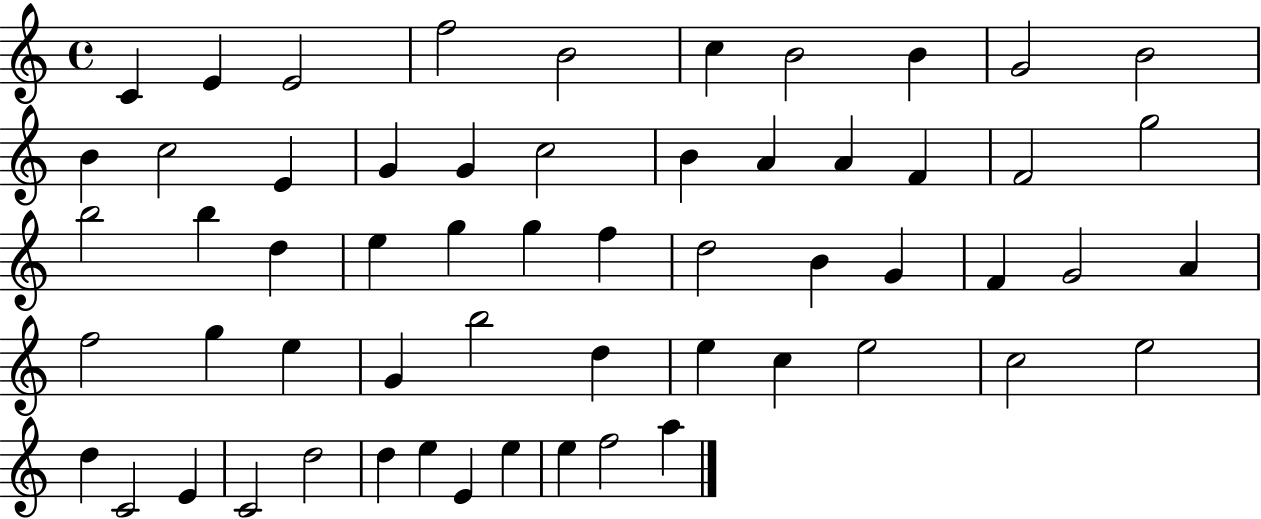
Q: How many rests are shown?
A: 0